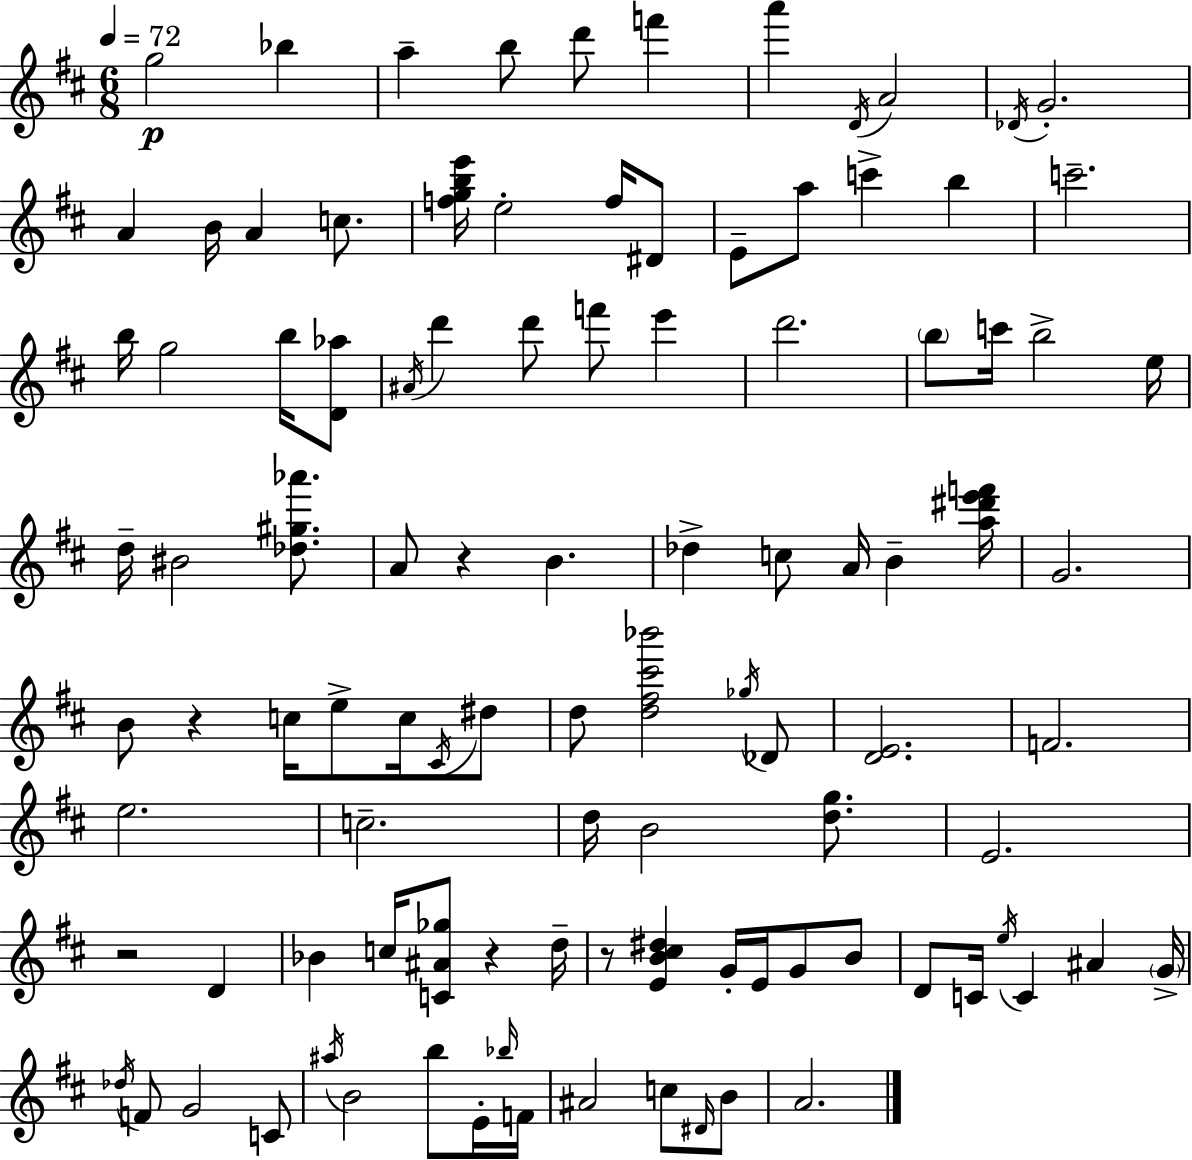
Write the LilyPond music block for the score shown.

{
  \clef treble
  \numericTimeSignature
  \time 6/8
  \key d \major
  \tempo 4 = 72
  g''2\p bes''4 | a''4-- b''8 d'''8 f'''4 | a'''4 \acciaccatura { d'16 } a'2 | \acciaccatura { des'16 } g'2.-. | \break a'4 b'16 a'4 c''8. | <f'' g'' b'' e'''>16 e''2-. f''16 dis'8 | e'8-- a''8 c'''4-> b''4 | c'''2.-- | \break b''16 g''2 b''16 <d' aes''>8 | \acciaccatura { ais'16 } d'''4 d'''8 f'''8 e'''4 | d'''2. | \parenthesize b''8 c'''16 b''2-> e''16 | \break d''16-- bis'2 <des'' gis'' aes'''>8. | a'8 r4 b'4. | des''4-> c''8 a'16 b'4-- <a'' dis''' e''' f'''>16 | g'2. | \break b'8 r4 c''16 e''8-> c''16 \acciaccatura { cis'16 } dis''8 | d''8 <d'' fis'' cis''' bes'''>2 \acciaccatura { ges''16 } des'8 | <d' e'>2. | f'2. | \break e''2. | c''2.-- | d''16 b'2 <d'' g''>8. | e'2. | \break r2 d'4 | bes'4 c''16 <c' ais' ges''>8 r4 d''16-- | r8 <e' b' cis'' dis''>4 g'16-. e'16 g'8 b'8 | d'8 c'16 \acciaccatura { e''16 } c'4 ais'4 \parenthesize g'16-> | \break \acciaccatura { des''16 } f'8 g'2 c'8 | \acciaccatura { ais''16 } b'2 b''8 e'16-. \grace { bes''16 } f'16 | ais'2 c''8 \grace { dis'16 } b'8 | a'2. | \break \bar "|."
}